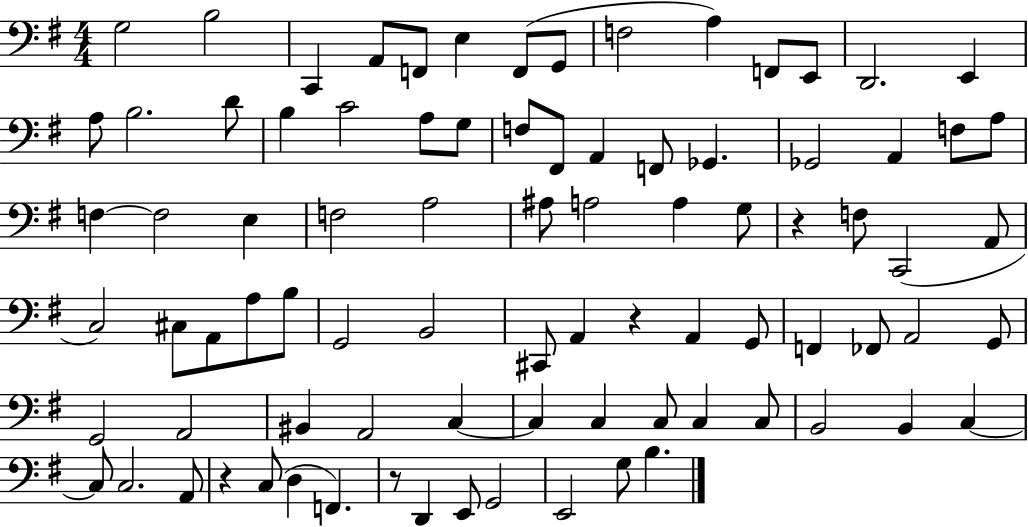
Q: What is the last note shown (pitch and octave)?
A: B3